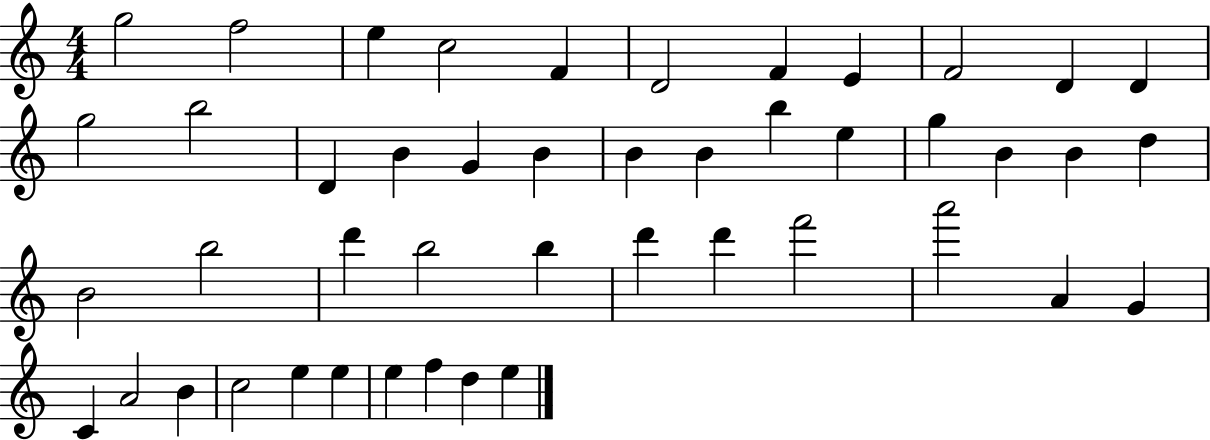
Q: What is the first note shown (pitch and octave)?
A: G5